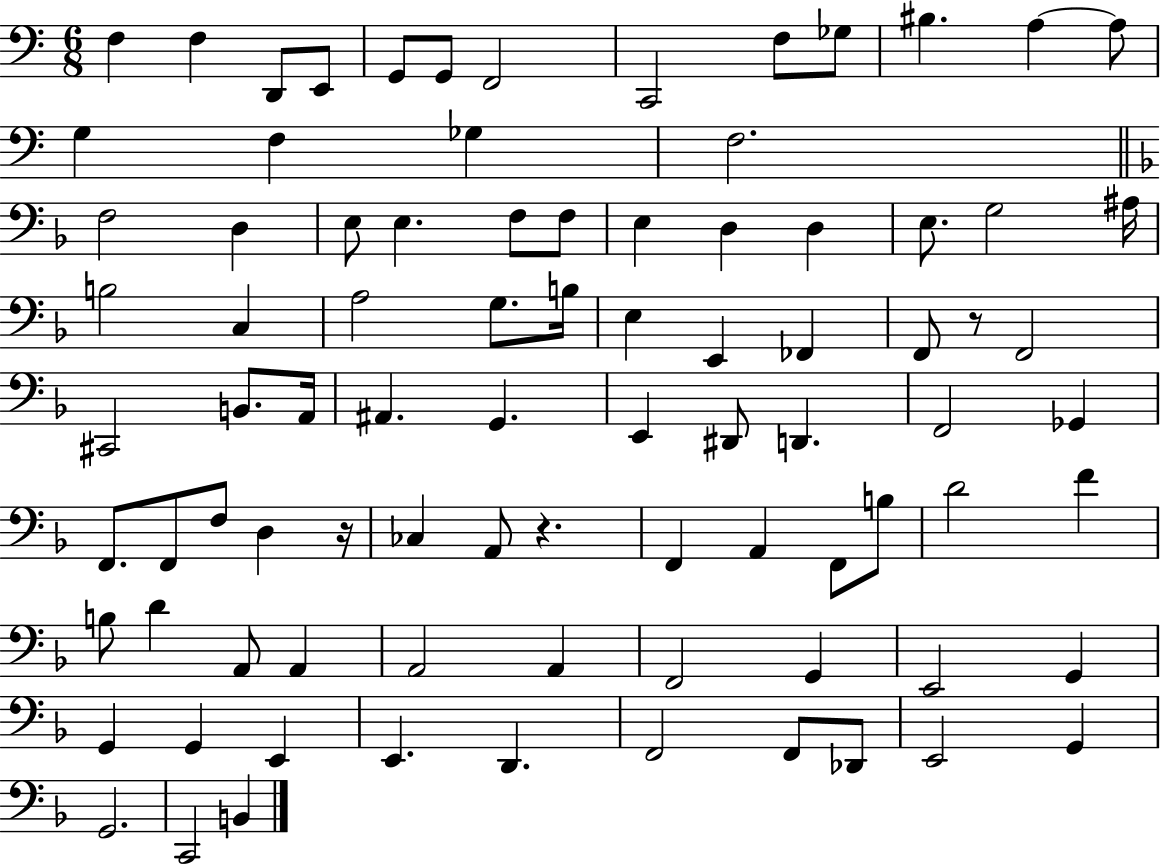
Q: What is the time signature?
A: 6/8